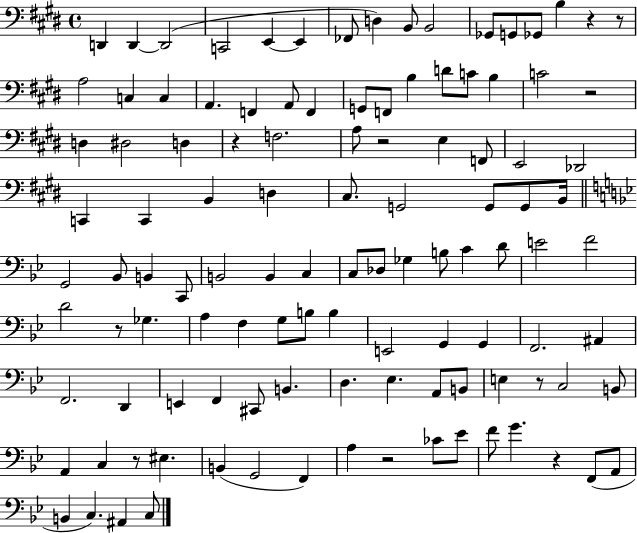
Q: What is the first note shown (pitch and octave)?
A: D2